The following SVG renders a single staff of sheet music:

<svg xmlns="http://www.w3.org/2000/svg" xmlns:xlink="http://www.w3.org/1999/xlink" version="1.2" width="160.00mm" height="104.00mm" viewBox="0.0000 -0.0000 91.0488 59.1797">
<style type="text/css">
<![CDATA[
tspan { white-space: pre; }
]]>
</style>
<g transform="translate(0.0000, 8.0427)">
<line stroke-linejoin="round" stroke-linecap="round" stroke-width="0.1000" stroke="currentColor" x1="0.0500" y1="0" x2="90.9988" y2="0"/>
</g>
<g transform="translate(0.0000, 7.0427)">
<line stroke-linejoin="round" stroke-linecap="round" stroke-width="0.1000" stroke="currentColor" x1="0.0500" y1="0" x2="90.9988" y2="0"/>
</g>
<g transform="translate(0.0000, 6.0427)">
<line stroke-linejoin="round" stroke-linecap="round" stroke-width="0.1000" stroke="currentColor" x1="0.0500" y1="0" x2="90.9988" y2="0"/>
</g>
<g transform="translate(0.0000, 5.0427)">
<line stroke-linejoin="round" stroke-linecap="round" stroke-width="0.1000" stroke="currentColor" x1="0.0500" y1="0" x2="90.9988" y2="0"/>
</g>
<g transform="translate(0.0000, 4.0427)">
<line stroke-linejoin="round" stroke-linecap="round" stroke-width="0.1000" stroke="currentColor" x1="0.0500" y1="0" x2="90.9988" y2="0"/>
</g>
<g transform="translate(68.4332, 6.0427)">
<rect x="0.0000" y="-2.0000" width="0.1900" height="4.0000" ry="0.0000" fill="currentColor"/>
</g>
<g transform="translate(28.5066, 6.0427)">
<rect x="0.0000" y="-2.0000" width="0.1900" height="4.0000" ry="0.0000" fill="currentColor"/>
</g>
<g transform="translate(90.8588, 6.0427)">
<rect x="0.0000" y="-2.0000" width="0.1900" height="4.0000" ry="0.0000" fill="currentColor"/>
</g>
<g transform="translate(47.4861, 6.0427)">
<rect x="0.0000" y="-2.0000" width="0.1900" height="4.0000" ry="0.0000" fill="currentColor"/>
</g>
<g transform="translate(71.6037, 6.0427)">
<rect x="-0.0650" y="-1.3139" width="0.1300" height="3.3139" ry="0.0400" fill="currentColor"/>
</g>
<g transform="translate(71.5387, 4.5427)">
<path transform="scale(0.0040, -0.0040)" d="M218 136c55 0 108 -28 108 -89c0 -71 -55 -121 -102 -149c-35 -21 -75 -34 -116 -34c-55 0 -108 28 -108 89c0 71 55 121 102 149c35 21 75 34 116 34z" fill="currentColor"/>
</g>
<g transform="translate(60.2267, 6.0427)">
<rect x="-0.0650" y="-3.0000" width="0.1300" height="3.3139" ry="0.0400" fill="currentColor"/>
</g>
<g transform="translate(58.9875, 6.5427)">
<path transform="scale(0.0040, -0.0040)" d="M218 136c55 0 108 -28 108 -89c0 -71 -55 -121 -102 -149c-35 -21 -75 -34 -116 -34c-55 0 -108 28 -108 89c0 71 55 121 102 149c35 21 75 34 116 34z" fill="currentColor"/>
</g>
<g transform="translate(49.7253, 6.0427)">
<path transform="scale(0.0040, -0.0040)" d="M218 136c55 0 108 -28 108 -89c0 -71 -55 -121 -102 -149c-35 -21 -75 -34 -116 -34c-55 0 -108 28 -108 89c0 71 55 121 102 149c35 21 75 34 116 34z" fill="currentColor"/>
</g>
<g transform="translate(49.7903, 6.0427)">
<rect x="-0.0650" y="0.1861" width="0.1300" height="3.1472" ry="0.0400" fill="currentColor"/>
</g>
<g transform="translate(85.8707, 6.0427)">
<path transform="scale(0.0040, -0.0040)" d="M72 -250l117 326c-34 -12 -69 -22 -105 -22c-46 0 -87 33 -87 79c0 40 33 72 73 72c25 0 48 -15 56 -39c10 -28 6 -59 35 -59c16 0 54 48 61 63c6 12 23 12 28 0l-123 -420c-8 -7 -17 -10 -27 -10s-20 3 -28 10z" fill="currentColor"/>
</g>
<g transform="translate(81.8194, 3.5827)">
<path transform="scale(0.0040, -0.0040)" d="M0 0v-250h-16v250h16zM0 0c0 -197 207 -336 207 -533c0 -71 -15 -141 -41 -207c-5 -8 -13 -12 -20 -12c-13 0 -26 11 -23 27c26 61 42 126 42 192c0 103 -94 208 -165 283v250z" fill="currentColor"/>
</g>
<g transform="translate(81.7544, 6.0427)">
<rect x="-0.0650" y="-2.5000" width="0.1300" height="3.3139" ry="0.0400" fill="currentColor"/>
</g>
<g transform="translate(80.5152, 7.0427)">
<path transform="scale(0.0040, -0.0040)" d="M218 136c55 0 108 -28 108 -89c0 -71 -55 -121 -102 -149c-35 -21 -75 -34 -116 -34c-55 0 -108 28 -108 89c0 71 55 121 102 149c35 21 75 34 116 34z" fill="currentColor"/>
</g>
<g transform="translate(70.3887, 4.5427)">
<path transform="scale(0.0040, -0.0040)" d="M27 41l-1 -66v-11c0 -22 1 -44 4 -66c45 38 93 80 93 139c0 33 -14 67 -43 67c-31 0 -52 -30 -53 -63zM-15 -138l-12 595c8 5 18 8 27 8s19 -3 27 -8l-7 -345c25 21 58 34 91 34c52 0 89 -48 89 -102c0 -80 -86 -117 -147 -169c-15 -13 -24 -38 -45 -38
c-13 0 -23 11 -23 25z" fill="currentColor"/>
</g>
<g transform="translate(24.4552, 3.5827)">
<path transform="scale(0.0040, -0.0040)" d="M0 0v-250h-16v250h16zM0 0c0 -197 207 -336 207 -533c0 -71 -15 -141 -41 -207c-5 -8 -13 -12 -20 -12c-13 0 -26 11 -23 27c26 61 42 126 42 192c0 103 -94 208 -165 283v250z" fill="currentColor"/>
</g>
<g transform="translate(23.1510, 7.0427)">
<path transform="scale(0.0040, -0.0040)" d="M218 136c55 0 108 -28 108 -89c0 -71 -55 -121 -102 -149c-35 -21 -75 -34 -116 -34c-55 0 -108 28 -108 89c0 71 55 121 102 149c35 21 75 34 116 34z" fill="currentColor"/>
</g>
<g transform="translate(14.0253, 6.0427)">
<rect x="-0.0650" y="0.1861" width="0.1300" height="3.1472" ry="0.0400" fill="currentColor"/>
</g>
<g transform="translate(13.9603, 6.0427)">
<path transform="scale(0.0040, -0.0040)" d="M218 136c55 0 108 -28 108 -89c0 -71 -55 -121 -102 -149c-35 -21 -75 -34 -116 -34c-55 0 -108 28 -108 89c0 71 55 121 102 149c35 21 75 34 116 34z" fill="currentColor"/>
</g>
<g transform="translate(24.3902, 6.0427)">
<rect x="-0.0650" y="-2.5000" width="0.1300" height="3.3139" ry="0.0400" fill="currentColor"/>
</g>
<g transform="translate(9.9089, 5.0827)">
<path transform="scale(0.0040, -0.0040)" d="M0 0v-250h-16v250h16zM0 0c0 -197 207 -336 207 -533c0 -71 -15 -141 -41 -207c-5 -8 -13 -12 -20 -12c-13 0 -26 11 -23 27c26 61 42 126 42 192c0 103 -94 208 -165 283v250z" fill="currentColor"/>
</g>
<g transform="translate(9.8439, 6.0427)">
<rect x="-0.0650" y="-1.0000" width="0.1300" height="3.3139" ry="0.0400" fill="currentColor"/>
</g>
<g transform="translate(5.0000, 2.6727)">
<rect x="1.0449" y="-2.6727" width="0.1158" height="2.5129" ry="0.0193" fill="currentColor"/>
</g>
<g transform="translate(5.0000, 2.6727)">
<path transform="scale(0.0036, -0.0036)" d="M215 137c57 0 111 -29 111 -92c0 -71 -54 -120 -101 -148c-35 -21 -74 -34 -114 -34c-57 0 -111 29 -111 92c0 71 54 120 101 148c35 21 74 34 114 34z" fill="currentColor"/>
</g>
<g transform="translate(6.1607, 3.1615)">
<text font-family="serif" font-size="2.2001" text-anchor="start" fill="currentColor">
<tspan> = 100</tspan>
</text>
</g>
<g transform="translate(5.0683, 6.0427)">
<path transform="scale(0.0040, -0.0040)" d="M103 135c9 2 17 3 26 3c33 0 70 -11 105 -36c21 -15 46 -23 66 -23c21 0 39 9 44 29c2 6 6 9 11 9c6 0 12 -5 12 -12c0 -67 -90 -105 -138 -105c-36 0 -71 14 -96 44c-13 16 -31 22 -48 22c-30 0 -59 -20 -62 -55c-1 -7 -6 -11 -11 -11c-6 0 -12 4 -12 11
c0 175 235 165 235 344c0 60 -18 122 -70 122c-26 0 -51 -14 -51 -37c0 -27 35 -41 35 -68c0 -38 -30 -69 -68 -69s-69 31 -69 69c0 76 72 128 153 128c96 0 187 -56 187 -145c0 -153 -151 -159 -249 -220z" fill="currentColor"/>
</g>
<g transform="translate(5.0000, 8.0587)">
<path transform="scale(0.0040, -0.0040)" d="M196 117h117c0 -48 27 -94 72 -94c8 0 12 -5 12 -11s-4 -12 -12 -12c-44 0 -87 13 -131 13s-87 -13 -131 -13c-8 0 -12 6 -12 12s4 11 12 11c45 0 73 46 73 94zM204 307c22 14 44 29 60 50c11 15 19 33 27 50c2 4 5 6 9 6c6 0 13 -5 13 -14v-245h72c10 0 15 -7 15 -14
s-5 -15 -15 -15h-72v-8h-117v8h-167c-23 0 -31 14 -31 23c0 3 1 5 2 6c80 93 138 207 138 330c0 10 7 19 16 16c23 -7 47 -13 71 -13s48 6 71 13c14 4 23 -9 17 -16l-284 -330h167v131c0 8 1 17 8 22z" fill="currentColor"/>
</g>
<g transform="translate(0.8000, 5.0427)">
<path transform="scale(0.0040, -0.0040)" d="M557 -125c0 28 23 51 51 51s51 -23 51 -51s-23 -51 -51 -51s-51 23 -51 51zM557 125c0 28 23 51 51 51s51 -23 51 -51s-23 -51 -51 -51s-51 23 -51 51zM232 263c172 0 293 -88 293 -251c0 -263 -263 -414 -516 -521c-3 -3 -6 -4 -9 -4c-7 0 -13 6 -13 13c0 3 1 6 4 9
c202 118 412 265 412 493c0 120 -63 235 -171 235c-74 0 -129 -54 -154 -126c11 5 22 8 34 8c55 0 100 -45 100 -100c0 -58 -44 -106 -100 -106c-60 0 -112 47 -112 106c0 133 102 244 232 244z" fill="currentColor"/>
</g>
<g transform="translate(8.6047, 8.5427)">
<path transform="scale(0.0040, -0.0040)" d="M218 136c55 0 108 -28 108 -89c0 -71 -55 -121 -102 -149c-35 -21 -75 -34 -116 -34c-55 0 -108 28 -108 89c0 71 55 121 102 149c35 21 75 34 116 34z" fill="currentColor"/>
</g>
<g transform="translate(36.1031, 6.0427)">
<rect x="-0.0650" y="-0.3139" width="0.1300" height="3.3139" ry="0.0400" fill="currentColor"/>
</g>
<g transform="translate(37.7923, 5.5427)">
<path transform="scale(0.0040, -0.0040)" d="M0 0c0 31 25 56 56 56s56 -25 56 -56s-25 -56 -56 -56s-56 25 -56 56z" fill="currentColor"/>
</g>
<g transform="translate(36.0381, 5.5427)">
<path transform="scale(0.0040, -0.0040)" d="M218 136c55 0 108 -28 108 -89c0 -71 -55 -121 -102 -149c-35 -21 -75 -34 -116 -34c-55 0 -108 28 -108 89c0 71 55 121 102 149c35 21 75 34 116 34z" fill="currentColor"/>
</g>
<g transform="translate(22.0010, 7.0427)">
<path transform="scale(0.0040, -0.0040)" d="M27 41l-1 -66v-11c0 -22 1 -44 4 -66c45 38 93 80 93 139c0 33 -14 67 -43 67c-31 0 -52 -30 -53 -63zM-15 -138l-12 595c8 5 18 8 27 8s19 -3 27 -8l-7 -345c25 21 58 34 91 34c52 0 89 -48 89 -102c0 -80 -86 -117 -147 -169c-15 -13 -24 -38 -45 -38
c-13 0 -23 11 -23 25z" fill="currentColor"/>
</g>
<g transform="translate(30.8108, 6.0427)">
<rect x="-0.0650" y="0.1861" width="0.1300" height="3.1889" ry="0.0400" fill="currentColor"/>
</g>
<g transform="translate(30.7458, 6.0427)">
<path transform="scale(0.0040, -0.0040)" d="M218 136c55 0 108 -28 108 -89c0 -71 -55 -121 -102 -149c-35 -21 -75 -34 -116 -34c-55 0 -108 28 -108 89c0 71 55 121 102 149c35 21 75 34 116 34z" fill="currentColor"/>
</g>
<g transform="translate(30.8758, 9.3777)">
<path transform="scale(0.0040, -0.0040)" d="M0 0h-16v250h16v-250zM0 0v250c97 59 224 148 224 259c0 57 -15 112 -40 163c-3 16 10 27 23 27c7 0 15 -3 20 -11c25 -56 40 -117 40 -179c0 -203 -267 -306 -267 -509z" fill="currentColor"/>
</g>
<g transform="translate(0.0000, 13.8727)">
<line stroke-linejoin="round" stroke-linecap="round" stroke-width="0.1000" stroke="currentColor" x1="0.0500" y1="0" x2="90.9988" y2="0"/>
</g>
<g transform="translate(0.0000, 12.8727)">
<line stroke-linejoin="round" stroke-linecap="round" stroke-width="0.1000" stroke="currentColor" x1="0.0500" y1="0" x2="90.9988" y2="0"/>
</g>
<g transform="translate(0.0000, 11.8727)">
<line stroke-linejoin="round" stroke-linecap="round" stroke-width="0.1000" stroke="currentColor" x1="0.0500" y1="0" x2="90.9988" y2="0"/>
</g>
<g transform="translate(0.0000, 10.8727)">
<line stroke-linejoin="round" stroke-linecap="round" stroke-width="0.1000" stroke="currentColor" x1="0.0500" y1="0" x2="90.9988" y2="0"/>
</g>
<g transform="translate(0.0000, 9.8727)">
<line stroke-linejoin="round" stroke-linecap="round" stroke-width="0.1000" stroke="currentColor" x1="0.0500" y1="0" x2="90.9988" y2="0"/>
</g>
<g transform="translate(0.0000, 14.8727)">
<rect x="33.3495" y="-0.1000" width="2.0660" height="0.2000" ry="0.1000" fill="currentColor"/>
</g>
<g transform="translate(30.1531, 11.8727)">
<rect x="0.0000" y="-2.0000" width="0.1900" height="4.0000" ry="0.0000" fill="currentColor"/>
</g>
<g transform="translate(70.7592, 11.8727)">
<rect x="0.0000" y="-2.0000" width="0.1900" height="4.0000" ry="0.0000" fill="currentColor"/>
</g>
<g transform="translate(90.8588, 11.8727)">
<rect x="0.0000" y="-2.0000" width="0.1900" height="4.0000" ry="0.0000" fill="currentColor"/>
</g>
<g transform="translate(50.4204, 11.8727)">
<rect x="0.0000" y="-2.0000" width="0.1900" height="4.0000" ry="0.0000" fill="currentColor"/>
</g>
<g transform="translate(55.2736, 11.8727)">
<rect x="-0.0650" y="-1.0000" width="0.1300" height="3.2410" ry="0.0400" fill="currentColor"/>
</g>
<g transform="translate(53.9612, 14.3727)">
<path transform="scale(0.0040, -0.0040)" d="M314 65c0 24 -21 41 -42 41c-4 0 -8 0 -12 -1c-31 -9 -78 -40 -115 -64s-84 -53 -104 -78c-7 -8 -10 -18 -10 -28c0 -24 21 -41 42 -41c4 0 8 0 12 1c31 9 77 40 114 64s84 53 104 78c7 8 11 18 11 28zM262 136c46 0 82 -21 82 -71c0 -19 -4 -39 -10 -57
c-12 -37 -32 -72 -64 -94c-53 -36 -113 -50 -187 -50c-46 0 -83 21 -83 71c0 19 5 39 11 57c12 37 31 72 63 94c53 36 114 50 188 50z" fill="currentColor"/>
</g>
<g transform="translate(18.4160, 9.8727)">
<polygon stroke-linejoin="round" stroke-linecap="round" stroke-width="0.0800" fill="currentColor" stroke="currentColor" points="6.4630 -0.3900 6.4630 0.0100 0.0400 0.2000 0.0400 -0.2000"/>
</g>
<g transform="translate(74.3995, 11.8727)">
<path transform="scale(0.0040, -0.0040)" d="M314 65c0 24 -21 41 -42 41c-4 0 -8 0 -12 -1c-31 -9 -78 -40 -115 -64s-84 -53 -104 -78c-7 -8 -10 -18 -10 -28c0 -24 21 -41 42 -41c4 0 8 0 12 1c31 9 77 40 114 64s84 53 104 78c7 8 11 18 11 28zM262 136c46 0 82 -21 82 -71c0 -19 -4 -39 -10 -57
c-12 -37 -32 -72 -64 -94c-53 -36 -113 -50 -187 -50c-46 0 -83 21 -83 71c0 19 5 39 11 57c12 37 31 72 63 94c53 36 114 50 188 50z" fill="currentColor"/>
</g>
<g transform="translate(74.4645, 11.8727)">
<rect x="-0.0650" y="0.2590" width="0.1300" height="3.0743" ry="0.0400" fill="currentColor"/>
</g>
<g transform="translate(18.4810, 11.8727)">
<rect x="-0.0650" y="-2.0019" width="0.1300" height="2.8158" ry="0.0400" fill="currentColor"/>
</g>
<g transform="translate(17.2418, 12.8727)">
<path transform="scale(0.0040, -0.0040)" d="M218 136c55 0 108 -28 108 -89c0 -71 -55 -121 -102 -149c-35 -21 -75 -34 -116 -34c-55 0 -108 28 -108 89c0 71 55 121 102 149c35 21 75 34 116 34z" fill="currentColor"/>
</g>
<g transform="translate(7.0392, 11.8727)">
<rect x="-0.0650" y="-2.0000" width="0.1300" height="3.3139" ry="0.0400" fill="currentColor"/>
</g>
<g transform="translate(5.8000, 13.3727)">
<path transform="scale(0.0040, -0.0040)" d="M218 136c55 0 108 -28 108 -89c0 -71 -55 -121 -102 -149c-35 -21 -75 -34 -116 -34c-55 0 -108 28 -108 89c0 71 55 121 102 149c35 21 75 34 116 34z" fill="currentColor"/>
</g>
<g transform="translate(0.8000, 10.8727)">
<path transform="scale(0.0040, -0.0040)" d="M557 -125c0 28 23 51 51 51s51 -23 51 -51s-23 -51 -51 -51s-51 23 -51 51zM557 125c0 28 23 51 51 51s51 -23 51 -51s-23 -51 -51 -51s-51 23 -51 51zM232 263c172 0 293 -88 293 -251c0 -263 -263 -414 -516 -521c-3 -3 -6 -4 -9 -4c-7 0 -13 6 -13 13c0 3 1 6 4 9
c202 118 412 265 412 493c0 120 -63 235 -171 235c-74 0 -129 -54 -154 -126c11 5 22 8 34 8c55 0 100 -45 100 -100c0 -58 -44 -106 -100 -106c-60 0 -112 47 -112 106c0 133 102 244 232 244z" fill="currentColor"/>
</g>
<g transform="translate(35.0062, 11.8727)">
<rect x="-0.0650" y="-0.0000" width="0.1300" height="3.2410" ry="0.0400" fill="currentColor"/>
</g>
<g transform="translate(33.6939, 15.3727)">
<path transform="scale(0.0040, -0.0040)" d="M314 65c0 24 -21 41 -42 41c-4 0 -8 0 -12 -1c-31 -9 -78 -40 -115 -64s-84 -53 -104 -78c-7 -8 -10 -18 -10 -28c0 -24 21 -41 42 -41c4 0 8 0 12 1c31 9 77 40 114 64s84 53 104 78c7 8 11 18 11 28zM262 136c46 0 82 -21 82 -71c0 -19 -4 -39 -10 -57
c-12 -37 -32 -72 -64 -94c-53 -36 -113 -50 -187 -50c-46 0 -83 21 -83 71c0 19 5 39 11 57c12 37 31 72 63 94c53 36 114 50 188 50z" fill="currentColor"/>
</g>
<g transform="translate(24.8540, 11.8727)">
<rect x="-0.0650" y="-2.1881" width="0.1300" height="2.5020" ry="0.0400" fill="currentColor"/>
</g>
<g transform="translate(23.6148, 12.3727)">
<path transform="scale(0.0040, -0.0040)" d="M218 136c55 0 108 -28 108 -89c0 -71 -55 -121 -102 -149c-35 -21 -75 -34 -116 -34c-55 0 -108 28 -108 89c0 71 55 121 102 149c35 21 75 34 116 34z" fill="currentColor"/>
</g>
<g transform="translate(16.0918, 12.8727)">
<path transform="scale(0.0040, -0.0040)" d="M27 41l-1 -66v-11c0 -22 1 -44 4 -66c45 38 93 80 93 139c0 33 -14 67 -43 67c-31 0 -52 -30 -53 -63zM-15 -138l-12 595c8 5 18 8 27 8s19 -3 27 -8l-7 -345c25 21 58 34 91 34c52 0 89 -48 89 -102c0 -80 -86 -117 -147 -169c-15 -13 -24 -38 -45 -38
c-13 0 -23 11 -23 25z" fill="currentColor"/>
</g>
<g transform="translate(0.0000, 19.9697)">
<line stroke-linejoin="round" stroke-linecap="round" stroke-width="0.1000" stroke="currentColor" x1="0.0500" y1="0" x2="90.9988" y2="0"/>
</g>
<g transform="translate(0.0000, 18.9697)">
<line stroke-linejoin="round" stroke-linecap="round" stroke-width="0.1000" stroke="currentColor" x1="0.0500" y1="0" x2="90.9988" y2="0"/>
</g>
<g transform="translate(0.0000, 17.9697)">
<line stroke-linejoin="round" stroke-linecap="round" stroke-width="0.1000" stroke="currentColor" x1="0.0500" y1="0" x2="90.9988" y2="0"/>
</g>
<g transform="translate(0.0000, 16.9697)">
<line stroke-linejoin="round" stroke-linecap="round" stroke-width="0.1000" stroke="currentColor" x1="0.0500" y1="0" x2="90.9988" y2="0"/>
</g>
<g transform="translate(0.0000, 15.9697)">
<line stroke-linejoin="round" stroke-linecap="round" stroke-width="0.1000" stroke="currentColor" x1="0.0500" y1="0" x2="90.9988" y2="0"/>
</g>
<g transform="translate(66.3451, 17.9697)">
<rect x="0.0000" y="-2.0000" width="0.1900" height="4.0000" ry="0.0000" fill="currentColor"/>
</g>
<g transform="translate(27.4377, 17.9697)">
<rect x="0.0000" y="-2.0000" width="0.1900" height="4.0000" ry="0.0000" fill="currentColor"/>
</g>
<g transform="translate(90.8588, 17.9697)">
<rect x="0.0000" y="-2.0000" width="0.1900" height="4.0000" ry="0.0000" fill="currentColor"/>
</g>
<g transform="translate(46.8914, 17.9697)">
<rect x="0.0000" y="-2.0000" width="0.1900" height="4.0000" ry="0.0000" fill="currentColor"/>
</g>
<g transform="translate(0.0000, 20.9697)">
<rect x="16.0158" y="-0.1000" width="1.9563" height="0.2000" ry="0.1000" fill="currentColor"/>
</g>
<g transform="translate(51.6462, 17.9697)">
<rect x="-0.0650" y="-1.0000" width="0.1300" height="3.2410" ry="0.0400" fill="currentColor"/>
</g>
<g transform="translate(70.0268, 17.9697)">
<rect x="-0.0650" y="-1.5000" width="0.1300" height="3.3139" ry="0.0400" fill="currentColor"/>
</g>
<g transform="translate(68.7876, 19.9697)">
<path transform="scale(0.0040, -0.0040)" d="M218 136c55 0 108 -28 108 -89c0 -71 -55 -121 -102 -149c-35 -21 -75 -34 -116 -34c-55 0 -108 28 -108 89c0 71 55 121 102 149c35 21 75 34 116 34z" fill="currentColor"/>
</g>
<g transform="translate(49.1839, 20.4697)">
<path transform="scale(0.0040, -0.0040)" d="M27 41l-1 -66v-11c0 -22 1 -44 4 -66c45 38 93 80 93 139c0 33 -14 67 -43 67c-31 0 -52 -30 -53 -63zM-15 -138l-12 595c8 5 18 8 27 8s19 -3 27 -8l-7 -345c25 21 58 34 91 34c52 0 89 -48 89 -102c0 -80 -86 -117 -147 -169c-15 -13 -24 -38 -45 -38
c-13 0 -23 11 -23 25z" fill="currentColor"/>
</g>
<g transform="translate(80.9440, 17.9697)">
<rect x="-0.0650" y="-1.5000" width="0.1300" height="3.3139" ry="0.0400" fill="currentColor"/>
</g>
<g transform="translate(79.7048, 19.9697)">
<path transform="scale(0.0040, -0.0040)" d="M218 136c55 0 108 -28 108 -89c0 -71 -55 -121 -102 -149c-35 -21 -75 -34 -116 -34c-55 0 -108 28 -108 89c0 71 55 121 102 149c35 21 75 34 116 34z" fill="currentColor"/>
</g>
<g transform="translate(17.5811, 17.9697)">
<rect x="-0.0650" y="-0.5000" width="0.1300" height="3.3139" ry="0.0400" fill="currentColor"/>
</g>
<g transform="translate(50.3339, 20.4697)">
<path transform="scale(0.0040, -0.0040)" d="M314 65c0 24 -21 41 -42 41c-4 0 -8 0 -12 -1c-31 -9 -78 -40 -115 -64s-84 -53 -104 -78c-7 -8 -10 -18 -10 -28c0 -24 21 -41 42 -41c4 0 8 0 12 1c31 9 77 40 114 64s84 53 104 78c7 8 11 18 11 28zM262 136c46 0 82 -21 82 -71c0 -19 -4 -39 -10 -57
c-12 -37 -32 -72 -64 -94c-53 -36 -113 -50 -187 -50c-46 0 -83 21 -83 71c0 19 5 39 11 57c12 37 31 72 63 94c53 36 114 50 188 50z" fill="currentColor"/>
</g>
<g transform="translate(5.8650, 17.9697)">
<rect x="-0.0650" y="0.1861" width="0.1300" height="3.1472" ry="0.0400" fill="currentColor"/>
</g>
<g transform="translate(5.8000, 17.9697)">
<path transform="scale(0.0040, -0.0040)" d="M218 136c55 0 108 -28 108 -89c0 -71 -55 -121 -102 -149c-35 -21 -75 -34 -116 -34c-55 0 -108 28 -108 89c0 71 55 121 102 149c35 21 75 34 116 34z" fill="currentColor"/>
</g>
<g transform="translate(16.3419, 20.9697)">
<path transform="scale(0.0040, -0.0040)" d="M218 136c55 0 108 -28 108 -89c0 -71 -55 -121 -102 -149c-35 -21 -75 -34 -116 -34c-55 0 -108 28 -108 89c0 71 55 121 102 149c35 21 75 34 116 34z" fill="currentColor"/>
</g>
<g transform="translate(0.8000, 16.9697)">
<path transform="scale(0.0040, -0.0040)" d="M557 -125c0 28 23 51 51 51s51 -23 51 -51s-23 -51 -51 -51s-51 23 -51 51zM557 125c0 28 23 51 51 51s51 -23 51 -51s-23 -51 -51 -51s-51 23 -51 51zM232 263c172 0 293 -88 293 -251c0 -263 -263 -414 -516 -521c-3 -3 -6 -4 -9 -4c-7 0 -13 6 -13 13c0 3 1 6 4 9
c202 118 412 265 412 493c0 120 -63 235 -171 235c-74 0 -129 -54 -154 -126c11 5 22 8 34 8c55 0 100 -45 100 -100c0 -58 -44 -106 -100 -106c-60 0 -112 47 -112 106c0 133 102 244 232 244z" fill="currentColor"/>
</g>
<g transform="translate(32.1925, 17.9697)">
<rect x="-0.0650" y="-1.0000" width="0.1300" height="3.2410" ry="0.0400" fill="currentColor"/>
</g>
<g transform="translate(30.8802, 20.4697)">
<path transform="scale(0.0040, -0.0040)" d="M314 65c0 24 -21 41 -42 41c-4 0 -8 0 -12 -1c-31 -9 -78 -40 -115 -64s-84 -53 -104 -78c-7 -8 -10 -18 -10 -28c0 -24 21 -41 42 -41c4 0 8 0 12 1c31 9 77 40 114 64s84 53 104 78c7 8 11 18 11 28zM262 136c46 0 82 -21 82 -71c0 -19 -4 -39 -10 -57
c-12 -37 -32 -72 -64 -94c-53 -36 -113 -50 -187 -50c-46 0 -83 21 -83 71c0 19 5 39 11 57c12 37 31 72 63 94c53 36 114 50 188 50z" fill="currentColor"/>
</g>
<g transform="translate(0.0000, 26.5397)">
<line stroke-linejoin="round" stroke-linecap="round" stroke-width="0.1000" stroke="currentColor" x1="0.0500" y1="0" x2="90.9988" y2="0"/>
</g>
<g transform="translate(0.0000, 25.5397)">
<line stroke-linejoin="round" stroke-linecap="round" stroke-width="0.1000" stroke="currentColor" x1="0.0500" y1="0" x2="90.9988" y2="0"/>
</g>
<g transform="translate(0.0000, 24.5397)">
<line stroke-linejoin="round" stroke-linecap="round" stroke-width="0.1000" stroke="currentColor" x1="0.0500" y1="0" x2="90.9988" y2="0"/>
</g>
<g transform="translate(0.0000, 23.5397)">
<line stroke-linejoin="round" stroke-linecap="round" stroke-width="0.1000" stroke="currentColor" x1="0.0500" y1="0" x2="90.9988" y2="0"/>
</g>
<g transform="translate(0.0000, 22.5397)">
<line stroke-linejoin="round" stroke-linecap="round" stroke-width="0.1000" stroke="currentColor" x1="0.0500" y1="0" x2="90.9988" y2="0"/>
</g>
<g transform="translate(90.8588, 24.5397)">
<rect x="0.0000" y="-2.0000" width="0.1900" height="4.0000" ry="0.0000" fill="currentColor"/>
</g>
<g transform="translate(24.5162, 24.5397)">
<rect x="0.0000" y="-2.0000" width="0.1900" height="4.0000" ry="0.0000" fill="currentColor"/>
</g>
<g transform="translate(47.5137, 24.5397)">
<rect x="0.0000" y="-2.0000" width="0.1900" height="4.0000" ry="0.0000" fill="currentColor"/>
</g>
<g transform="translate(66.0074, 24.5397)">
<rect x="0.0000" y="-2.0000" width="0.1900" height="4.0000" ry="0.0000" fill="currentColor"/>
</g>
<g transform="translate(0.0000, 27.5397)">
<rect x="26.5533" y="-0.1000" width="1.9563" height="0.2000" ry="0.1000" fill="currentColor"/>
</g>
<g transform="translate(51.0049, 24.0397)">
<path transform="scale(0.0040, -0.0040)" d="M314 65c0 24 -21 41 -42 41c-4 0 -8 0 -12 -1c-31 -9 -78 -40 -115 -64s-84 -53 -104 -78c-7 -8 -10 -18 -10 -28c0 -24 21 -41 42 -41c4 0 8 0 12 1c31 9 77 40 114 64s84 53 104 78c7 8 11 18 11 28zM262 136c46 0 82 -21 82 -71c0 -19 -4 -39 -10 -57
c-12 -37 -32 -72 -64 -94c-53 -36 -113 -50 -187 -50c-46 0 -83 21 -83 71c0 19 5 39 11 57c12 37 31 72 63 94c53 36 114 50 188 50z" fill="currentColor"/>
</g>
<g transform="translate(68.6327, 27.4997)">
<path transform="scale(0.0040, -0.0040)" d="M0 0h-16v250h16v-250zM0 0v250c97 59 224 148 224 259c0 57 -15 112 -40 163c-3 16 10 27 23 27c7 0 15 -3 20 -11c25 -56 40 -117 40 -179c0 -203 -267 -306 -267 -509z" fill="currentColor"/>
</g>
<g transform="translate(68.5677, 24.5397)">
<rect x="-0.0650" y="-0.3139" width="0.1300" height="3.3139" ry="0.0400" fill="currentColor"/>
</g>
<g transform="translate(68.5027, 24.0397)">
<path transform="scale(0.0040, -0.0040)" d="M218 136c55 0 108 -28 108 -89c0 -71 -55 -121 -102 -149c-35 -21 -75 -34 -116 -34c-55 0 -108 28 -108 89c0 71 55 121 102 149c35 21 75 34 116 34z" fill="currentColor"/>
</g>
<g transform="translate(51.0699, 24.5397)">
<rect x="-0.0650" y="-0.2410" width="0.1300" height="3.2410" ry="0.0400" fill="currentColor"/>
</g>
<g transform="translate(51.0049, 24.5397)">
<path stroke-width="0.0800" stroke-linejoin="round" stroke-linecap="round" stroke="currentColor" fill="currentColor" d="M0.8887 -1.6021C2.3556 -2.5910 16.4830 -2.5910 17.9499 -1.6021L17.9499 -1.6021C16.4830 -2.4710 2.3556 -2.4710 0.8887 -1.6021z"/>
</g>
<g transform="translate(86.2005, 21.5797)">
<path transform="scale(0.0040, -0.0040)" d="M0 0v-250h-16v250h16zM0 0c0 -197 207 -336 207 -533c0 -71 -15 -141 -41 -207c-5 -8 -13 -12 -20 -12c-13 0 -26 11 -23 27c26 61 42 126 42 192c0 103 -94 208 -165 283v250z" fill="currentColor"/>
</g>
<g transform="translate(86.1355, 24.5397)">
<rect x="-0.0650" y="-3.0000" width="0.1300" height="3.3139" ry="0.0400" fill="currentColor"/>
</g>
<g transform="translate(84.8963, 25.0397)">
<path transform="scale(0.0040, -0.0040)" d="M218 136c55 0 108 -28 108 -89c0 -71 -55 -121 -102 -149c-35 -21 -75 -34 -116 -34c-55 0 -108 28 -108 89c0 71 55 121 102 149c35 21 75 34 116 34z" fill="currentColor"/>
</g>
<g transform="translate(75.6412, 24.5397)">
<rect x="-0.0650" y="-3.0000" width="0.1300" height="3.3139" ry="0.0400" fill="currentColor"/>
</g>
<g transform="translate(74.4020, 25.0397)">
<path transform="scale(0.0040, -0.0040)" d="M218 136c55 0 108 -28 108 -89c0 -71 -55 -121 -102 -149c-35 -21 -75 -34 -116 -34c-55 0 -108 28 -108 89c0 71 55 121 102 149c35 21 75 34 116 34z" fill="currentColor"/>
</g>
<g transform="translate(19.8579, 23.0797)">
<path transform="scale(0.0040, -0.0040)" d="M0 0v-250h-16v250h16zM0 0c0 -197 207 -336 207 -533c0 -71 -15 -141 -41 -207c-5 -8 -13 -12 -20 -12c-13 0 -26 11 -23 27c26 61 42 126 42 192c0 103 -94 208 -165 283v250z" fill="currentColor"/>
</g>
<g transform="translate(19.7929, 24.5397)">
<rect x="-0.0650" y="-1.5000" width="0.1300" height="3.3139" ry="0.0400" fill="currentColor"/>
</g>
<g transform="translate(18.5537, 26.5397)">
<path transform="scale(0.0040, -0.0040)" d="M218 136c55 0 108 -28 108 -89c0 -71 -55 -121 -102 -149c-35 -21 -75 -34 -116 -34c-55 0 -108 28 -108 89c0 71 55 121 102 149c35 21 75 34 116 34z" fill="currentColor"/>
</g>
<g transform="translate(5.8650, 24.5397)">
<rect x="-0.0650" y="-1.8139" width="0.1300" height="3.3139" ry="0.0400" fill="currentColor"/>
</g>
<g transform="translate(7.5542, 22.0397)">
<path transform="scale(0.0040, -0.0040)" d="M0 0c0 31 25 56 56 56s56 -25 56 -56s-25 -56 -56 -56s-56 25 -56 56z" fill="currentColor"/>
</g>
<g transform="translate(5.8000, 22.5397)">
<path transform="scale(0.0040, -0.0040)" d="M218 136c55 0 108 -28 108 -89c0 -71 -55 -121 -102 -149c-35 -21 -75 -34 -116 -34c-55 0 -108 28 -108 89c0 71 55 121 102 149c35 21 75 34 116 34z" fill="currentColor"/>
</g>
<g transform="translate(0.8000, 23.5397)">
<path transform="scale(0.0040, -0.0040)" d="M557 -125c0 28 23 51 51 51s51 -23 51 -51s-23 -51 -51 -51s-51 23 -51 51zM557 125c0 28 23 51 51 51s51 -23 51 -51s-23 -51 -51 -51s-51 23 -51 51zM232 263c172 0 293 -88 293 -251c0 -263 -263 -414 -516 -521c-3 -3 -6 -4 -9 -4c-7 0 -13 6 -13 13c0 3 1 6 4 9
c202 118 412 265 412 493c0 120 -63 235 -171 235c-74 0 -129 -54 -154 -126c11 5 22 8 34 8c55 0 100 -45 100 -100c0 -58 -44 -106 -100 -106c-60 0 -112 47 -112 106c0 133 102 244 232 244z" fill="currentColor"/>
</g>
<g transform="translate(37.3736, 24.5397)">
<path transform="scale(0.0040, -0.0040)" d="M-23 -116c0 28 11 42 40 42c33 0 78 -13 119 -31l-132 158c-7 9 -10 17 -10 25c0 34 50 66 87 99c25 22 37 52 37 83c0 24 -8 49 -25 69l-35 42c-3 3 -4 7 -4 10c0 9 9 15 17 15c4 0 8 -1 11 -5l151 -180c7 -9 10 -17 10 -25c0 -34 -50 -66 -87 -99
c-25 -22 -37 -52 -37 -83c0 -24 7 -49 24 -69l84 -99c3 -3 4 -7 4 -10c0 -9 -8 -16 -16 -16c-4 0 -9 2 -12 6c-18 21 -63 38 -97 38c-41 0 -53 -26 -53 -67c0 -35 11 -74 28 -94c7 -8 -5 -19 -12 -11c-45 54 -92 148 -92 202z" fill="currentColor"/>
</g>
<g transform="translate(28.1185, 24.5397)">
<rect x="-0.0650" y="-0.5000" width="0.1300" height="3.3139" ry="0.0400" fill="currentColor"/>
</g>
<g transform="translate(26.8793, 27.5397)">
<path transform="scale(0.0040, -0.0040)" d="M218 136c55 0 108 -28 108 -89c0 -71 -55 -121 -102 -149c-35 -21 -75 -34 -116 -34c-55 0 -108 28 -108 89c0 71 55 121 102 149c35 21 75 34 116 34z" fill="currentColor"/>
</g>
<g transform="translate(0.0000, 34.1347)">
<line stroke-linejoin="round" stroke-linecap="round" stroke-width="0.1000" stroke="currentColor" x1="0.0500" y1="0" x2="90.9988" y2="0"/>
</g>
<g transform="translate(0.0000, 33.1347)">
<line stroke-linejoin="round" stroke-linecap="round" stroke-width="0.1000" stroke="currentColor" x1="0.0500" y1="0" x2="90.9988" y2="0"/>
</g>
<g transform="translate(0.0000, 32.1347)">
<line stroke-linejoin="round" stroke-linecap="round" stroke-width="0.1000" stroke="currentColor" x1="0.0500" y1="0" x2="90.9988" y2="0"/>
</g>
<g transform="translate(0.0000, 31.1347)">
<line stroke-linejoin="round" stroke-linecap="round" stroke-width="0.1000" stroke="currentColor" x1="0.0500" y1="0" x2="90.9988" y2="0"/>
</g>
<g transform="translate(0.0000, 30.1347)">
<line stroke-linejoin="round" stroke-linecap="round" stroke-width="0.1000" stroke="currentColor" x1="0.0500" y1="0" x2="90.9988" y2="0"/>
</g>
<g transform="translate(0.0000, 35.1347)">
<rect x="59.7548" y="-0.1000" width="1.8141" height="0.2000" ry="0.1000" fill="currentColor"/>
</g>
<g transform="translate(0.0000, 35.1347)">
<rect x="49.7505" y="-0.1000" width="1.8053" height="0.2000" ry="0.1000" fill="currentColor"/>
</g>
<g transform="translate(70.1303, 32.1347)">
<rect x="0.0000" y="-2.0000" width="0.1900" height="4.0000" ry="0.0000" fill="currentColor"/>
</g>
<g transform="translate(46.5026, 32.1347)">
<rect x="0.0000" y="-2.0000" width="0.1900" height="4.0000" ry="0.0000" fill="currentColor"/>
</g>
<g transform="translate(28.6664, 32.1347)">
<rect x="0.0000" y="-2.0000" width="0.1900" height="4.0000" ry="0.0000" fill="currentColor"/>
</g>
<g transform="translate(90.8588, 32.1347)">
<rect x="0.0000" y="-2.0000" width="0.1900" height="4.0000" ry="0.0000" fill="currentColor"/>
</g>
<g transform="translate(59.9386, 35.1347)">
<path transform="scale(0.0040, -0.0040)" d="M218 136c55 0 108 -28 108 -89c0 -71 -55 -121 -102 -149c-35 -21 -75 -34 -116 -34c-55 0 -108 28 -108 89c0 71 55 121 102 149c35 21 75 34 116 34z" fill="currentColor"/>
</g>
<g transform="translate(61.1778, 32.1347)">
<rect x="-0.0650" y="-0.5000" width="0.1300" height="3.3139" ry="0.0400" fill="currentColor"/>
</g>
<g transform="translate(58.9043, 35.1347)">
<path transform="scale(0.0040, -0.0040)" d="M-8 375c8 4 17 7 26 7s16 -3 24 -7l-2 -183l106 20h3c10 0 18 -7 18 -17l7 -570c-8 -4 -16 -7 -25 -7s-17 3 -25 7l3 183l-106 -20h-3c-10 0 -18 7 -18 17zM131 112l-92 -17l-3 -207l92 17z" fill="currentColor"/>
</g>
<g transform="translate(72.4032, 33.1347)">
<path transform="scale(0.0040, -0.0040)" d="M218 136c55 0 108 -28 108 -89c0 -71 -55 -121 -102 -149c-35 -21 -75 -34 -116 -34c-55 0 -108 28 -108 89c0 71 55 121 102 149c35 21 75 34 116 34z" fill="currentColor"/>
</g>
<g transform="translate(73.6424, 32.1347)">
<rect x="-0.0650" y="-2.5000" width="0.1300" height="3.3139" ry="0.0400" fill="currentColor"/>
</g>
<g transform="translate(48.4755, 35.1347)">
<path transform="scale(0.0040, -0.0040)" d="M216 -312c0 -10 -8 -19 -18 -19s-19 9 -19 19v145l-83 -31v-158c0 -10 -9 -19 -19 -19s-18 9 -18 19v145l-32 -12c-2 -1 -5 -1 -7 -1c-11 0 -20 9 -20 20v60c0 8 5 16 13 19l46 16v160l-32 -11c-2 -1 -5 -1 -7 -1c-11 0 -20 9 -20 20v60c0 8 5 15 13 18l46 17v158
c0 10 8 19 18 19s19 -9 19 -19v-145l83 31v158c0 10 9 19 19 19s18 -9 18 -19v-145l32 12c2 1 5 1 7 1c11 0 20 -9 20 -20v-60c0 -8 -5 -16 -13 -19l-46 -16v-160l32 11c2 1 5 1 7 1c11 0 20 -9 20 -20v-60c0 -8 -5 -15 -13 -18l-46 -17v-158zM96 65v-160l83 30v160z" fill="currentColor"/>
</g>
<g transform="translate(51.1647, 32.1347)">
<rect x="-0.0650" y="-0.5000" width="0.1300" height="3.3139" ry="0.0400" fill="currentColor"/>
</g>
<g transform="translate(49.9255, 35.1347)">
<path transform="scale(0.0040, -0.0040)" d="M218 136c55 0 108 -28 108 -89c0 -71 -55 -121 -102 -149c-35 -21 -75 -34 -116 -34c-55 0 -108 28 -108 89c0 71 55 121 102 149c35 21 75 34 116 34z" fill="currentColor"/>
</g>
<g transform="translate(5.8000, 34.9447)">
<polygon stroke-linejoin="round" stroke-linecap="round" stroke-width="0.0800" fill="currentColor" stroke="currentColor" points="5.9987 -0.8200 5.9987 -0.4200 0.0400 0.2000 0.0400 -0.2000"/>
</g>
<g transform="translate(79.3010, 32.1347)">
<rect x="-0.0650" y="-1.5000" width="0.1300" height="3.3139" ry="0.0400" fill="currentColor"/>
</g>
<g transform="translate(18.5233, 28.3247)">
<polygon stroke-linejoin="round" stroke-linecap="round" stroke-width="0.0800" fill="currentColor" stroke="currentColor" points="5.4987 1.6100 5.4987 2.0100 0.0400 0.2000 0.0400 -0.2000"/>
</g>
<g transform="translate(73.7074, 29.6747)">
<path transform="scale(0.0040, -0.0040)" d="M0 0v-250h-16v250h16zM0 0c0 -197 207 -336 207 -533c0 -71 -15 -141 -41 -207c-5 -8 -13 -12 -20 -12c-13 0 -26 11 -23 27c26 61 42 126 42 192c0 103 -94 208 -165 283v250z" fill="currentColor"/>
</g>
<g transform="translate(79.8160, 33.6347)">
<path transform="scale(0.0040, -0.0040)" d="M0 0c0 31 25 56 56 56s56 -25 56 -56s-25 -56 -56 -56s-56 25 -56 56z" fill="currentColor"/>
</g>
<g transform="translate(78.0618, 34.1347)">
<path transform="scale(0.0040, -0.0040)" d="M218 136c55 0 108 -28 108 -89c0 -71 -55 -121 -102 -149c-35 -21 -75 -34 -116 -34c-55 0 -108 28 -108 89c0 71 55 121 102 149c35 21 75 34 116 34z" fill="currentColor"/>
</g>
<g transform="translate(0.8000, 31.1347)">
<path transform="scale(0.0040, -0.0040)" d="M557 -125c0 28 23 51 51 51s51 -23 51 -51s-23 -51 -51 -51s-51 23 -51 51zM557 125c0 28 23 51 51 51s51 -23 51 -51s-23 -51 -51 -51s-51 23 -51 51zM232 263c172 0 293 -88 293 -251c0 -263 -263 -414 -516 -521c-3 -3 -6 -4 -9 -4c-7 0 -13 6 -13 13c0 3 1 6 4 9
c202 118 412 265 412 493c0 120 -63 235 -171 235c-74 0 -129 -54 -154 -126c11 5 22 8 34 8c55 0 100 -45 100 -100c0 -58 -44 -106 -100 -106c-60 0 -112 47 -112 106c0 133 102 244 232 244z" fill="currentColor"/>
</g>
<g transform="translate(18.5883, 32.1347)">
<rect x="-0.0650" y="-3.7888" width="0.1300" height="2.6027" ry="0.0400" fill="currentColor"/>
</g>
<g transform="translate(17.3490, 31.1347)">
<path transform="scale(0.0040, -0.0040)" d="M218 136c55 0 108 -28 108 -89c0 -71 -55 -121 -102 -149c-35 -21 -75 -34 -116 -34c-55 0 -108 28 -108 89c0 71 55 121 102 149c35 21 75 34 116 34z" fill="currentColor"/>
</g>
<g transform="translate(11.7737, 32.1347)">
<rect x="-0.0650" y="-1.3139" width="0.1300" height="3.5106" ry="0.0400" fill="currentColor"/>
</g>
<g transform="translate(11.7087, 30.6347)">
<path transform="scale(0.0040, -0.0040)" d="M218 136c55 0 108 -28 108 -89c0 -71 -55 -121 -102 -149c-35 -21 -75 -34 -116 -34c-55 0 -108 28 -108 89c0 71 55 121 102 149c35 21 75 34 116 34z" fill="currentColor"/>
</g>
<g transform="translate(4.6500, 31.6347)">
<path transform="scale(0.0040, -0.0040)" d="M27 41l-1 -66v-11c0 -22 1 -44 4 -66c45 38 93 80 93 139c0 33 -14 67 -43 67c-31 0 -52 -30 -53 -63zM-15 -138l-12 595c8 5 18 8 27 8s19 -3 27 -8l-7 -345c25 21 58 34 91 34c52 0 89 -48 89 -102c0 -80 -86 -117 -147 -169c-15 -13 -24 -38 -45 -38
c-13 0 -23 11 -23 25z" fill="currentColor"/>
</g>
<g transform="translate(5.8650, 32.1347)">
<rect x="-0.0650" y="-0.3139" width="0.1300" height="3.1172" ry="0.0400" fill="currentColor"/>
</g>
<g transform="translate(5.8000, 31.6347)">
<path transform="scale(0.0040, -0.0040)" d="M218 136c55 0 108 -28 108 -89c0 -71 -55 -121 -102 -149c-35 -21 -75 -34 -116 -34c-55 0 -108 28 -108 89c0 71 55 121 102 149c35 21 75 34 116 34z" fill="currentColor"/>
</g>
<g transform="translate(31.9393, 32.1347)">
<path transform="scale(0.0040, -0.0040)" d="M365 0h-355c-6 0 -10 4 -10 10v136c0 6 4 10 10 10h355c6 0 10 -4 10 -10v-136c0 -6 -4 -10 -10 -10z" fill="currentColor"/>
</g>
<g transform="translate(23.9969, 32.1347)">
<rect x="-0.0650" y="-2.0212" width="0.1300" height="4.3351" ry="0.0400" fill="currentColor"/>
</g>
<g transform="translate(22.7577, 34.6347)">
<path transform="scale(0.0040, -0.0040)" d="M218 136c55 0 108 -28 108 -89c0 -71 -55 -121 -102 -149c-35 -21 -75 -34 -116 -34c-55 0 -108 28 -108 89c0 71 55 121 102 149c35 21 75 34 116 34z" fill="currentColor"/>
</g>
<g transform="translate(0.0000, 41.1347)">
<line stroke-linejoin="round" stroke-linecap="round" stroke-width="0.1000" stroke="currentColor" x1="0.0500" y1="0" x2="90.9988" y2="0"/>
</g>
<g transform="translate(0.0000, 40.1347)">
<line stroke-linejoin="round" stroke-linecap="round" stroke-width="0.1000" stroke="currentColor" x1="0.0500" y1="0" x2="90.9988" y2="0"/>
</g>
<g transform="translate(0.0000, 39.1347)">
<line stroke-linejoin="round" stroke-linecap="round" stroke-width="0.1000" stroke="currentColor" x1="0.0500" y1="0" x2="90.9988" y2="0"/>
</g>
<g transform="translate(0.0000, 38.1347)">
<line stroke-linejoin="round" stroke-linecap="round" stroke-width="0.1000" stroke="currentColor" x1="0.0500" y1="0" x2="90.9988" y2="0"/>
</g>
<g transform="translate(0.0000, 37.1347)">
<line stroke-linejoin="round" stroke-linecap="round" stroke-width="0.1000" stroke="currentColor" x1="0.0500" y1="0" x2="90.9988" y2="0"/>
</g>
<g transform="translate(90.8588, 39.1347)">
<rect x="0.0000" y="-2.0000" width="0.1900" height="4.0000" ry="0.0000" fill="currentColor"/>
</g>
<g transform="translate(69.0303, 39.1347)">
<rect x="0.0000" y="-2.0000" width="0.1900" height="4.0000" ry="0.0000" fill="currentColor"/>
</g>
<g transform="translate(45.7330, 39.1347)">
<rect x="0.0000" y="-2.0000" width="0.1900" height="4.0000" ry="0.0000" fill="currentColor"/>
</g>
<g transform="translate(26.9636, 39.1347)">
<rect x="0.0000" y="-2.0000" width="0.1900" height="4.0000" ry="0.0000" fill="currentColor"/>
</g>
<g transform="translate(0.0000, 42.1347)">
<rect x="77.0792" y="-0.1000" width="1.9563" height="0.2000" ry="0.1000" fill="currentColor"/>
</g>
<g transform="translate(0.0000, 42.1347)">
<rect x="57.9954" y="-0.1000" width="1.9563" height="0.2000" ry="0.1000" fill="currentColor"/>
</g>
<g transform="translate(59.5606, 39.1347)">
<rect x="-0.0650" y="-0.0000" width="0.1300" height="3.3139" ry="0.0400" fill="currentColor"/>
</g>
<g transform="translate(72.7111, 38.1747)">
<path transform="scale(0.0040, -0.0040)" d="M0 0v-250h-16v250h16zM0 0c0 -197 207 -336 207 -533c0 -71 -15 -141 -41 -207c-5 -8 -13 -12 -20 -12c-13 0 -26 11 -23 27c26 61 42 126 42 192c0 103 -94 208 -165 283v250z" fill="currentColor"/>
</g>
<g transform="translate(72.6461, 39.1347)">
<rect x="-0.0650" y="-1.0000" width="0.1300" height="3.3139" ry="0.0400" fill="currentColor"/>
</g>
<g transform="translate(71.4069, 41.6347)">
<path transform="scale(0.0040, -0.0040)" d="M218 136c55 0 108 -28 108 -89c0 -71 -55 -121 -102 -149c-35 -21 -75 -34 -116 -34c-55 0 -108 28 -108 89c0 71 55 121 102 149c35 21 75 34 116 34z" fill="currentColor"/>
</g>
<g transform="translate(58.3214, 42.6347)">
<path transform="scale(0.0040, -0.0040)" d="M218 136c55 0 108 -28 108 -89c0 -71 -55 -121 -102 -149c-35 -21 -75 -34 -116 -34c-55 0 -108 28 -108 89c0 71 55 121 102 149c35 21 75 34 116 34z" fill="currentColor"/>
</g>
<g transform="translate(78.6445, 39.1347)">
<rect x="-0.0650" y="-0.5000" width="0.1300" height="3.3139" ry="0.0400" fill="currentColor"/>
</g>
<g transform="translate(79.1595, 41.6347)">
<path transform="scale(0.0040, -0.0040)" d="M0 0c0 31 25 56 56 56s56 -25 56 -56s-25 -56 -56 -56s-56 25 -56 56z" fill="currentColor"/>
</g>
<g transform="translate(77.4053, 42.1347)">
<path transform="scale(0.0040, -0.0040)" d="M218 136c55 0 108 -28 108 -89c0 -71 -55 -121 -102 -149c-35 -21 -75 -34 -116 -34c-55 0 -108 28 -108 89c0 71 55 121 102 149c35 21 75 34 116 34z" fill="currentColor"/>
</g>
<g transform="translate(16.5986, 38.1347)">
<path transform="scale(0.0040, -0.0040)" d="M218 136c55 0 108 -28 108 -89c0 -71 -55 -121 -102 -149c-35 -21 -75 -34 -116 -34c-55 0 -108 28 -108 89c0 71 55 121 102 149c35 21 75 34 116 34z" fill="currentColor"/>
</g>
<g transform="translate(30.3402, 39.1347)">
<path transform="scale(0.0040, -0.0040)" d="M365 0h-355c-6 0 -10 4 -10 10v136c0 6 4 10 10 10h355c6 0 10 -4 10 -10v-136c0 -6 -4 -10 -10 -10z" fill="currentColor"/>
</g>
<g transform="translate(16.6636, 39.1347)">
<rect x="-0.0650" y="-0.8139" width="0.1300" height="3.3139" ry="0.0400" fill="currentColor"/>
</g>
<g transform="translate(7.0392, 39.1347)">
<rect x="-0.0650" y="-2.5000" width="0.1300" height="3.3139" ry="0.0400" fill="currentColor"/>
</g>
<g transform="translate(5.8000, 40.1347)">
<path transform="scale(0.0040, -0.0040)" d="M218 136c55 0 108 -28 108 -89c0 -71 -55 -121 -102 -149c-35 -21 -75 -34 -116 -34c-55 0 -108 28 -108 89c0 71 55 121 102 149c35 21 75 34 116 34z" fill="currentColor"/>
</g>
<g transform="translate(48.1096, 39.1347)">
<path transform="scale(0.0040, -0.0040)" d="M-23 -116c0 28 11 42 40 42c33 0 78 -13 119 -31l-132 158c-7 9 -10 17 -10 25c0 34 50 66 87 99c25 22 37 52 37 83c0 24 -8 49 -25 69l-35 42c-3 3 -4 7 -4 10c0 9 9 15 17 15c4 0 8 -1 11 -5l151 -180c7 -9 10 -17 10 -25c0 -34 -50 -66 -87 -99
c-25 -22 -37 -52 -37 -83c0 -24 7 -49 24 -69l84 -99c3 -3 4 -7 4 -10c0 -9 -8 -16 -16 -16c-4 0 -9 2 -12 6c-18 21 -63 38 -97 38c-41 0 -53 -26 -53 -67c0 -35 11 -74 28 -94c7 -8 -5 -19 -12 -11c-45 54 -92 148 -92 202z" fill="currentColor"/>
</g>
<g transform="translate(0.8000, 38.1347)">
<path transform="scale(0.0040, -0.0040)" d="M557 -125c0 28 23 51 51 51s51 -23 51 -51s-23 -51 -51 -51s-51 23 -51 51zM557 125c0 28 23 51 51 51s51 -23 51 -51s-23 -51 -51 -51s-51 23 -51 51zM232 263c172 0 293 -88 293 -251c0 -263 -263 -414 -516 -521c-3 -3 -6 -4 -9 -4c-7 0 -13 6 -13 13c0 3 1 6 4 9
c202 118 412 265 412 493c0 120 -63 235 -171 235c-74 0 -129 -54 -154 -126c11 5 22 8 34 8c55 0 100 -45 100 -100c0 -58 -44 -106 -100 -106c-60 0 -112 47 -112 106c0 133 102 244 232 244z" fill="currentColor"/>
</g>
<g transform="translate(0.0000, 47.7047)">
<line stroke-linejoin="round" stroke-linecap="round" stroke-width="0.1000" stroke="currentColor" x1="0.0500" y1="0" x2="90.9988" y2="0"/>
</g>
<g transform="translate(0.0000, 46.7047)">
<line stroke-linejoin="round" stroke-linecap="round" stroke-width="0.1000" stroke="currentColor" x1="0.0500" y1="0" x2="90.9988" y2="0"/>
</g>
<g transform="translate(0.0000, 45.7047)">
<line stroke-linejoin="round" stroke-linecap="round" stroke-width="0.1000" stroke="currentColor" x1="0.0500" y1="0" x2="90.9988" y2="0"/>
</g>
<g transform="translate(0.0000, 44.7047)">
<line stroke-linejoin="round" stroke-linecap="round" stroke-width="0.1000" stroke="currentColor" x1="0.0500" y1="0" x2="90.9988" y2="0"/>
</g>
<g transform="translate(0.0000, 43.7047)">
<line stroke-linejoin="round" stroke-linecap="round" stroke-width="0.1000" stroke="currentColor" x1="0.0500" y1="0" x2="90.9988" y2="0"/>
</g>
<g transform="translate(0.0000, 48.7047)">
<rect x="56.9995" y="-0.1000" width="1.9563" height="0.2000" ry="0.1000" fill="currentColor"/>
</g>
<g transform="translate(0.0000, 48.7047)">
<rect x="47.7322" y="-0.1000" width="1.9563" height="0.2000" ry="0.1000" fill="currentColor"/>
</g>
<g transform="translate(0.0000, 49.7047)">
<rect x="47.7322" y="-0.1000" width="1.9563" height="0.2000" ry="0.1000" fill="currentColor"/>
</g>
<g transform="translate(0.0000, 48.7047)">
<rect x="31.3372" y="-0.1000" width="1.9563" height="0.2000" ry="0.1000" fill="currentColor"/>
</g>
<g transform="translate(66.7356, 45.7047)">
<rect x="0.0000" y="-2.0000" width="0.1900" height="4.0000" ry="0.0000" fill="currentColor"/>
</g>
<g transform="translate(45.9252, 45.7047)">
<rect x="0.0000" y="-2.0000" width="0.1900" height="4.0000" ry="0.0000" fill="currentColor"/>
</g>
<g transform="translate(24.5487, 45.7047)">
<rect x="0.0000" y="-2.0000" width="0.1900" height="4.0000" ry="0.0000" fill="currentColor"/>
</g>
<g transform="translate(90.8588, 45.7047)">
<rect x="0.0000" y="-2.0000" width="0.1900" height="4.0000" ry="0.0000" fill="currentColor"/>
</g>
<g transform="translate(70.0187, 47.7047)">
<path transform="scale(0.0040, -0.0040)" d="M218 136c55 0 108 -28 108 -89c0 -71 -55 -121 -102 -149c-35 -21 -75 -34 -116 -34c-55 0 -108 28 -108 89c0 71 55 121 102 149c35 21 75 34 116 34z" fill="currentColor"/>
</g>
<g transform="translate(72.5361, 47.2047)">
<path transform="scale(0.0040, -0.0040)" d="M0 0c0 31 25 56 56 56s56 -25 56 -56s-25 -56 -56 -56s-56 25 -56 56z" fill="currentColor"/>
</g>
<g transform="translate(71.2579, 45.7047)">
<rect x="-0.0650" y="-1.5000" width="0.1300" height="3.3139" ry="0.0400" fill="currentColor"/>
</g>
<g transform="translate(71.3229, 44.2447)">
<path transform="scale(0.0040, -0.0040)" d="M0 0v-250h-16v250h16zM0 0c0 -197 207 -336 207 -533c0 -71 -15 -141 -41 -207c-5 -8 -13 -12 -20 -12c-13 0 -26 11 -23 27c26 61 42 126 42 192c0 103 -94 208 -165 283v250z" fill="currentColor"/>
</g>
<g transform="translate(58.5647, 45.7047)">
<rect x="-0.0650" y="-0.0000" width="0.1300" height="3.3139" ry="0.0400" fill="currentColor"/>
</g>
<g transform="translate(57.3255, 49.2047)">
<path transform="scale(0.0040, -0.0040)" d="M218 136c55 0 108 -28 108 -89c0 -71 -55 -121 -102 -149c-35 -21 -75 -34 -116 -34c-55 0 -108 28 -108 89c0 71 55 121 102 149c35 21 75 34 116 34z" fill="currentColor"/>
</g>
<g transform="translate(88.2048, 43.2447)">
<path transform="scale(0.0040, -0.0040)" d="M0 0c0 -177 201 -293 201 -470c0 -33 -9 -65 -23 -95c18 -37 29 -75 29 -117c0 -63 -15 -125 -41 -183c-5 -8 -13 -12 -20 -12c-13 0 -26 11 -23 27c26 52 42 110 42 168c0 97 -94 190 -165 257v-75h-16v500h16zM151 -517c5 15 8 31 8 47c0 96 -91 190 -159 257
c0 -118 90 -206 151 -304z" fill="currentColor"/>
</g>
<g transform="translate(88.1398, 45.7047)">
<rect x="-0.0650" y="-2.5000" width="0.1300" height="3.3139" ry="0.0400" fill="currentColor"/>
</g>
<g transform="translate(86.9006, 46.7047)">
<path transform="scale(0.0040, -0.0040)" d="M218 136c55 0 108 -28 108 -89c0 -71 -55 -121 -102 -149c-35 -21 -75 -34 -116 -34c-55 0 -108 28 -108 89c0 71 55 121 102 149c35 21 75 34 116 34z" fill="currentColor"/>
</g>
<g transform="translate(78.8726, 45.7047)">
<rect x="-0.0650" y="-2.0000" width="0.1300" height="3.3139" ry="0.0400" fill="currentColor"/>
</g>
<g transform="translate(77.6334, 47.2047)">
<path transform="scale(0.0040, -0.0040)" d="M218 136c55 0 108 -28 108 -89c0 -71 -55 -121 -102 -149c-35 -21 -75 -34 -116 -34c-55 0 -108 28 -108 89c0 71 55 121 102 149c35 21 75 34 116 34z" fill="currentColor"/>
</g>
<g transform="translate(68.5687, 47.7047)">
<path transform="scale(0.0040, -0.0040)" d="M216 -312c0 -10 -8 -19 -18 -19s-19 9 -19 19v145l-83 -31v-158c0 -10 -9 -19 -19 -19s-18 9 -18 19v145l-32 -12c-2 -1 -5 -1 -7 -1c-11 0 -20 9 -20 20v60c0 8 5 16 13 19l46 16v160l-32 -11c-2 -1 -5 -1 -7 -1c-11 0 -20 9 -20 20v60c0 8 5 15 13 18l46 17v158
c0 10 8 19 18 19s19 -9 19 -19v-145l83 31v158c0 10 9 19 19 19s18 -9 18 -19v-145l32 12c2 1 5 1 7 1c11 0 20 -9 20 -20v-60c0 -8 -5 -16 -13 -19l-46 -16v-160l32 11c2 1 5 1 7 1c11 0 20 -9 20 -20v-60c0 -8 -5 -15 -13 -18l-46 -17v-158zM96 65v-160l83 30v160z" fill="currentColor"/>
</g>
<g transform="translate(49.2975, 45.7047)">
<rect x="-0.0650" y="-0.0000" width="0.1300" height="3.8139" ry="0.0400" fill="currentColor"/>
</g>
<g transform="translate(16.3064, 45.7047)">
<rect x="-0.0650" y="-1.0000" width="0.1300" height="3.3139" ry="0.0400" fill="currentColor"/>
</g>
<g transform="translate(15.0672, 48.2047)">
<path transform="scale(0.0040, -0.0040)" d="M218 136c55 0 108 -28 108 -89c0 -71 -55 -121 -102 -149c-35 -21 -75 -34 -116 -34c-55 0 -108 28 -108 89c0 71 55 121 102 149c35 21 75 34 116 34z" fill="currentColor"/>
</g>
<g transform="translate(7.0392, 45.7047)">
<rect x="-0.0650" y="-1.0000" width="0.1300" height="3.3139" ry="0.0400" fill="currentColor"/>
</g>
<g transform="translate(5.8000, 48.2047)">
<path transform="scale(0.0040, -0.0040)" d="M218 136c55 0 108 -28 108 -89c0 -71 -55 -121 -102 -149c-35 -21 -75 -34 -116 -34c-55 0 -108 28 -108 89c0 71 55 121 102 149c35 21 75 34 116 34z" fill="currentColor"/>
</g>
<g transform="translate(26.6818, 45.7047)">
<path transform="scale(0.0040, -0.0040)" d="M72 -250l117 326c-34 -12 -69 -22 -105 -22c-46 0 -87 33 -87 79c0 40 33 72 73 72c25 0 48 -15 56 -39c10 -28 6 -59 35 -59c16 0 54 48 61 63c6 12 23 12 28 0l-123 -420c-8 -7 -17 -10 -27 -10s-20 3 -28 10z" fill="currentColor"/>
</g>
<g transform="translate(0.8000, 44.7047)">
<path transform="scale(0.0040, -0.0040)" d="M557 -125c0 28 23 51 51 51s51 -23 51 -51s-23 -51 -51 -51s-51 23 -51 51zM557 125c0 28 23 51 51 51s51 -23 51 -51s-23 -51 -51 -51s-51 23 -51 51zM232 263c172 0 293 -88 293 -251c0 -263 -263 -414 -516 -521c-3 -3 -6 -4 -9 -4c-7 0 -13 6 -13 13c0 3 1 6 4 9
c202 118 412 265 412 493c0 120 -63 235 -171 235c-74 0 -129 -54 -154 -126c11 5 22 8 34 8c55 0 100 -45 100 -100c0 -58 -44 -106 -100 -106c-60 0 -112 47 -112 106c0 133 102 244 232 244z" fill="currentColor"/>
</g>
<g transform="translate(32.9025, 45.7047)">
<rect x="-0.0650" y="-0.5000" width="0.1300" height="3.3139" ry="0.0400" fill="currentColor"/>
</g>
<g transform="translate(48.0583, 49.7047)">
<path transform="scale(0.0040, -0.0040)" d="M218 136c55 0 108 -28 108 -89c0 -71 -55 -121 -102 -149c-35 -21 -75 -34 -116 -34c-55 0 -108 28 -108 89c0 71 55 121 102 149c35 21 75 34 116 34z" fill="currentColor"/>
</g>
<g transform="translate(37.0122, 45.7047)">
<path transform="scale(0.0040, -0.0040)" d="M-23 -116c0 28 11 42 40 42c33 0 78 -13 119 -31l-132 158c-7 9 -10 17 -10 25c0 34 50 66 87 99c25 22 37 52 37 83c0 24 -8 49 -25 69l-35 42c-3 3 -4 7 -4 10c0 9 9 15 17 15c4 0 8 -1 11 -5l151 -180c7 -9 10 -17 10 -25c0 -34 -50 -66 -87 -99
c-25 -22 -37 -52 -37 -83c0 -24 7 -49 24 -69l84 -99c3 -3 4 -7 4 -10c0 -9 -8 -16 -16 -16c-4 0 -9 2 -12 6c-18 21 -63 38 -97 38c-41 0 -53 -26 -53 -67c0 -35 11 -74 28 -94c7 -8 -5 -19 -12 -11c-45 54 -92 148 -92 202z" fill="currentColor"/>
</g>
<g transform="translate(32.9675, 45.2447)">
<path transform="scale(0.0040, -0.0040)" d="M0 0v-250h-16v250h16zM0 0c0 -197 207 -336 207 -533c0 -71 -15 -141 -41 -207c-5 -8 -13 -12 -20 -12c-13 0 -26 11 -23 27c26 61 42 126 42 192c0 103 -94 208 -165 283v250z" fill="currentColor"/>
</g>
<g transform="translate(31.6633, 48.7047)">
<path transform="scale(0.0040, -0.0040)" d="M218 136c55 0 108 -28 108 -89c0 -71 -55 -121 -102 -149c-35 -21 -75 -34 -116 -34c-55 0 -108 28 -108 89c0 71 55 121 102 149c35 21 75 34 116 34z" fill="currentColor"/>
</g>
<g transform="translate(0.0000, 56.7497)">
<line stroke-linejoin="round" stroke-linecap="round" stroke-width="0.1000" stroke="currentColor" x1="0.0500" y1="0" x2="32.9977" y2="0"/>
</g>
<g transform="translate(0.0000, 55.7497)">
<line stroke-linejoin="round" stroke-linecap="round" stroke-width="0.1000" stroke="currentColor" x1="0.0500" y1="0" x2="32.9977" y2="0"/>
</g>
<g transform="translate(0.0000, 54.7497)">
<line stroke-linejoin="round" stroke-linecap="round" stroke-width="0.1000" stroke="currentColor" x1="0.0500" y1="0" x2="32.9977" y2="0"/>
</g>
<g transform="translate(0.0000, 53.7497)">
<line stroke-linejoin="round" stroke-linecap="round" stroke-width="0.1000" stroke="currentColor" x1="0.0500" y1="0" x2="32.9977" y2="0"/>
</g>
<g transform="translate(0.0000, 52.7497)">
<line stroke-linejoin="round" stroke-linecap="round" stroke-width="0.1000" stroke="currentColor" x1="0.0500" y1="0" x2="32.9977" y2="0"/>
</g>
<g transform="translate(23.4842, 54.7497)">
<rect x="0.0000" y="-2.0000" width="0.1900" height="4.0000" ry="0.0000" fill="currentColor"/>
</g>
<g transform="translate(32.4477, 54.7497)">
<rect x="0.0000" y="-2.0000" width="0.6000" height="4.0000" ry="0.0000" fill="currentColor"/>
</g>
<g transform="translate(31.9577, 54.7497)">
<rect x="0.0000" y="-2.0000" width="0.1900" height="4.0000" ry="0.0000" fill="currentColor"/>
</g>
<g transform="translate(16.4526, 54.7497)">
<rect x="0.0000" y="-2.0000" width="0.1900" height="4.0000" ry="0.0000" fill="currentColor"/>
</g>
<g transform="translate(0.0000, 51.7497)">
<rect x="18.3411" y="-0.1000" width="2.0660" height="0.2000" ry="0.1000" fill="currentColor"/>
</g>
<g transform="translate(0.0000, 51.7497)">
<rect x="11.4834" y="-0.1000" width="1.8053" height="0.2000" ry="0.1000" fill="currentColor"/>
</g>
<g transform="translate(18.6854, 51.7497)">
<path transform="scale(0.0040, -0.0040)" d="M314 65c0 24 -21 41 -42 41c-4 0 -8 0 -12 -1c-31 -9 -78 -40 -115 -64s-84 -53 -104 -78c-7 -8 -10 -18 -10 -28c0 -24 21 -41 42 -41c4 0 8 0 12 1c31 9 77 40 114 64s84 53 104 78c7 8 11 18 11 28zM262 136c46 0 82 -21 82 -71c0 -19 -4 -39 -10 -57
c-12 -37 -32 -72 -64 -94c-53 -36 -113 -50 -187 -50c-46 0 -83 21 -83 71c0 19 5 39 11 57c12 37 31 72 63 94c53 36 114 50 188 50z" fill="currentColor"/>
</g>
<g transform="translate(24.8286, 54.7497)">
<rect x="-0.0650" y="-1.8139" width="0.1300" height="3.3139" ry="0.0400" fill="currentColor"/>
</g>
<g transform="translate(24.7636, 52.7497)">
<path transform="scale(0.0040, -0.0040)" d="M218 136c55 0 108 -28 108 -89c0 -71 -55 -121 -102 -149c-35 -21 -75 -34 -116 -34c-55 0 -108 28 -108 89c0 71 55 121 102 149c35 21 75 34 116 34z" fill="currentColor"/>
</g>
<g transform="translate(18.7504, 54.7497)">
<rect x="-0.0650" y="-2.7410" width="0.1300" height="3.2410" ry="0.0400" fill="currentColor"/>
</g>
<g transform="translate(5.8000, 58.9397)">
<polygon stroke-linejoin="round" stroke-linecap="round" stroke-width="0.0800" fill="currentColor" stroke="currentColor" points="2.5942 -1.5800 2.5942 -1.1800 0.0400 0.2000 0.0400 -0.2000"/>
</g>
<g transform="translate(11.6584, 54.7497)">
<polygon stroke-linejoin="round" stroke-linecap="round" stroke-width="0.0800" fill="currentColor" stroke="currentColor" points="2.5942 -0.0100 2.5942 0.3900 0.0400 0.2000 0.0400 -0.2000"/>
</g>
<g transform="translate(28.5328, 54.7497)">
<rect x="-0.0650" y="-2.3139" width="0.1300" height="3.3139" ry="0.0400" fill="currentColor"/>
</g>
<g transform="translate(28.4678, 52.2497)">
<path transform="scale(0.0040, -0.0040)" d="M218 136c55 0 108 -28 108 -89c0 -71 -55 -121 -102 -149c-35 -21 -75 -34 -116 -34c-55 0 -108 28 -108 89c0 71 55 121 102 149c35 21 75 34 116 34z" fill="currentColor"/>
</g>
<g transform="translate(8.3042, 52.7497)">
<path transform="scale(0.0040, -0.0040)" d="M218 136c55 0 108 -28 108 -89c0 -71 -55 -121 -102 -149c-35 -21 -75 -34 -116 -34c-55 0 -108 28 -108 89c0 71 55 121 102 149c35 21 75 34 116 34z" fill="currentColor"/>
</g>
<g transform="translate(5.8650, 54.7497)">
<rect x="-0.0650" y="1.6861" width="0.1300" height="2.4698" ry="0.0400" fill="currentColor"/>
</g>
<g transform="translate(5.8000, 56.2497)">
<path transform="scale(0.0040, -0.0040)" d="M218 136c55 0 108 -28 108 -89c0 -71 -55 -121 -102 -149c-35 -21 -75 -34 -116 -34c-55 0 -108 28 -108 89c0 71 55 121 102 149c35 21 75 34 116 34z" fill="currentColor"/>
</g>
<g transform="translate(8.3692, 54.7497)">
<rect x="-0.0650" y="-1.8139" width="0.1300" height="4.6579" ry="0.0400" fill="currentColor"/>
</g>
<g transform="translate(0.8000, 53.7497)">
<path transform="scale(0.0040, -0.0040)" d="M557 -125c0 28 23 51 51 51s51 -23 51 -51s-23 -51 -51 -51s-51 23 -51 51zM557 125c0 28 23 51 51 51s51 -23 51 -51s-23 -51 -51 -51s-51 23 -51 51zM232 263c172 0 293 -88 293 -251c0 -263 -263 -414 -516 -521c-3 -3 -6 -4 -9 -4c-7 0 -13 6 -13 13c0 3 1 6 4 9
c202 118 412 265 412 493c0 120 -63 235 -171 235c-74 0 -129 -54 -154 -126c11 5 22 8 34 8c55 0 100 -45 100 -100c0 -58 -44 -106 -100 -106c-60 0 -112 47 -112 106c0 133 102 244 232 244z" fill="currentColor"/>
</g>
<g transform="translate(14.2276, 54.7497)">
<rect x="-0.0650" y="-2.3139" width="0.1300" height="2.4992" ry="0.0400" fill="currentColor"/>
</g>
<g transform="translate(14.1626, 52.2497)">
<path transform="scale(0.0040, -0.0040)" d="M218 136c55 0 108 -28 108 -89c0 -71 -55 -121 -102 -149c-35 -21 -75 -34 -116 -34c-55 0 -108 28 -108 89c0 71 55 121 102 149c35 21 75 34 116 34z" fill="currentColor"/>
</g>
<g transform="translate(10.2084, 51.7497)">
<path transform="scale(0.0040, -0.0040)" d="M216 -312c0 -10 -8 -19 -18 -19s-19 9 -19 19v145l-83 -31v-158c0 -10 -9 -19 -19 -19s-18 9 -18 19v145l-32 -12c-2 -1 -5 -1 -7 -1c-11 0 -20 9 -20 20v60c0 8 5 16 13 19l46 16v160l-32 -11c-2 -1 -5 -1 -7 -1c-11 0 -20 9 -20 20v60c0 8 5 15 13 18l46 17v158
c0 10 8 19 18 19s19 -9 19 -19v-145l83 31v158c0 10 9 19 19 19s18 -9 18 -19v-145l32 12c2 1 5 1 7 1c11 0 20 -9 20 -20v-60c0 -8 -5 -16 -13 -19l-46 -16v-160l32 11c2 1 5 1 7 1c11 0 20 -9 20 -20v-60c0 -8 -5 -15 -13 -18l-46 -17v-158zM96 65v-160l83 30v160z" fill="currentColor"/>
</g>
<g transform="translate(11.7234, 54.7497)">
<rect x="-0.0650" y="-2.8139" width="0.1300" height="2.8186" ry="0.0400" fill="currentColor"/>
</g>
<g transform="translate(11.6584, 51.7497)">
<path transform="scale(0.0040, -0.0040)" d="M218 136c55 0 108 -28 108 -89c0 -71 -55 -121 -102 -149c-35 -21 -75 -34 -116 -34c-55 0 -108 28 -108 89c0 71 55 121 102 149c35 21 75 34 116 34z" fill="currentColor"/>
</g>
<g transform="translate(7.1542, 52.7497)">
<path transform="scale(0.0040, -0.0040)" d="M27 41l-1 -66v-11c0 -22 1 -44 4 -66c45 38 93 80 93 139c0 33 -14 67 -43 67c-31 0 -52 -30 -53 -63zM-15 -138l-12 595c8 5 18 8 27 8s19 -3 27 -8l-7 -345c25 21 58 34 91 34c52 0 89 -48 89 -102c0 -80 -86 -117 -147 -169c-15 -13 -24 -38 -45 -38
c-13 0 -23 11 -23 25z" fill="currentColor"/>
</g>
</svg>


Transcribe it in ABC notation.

X:1
T:
M:2/4
L:1/8
Q:1/4=100
K:C clef=bass
F,, D,2 _B,, | D, E,3 | D,2 C,2 | _G,2 B,, z |
A,,2 _B,, C, | D,,4 | F,,4 | D,4 |
D,2 E,,2 | F,,4 | _F,,4 | G,,2 G,,2 |
A,3 G,, | E,,2 z2 | E,4- | E, C,2 C, |
_E, G, F, F,, | z4 | ^E,,2 =E,,2 | B,, G,,3 |
B,,2 F,2 | z4 | z2 D,,2 | F,, E,,3 |
F,,2 F,,2 | z E,, z2 | C,,2 D,,2 | ^G,,3/2 A,,2 B,,/2 |
A,, _A, ^C B, | C4 | A,2 B,2 |]